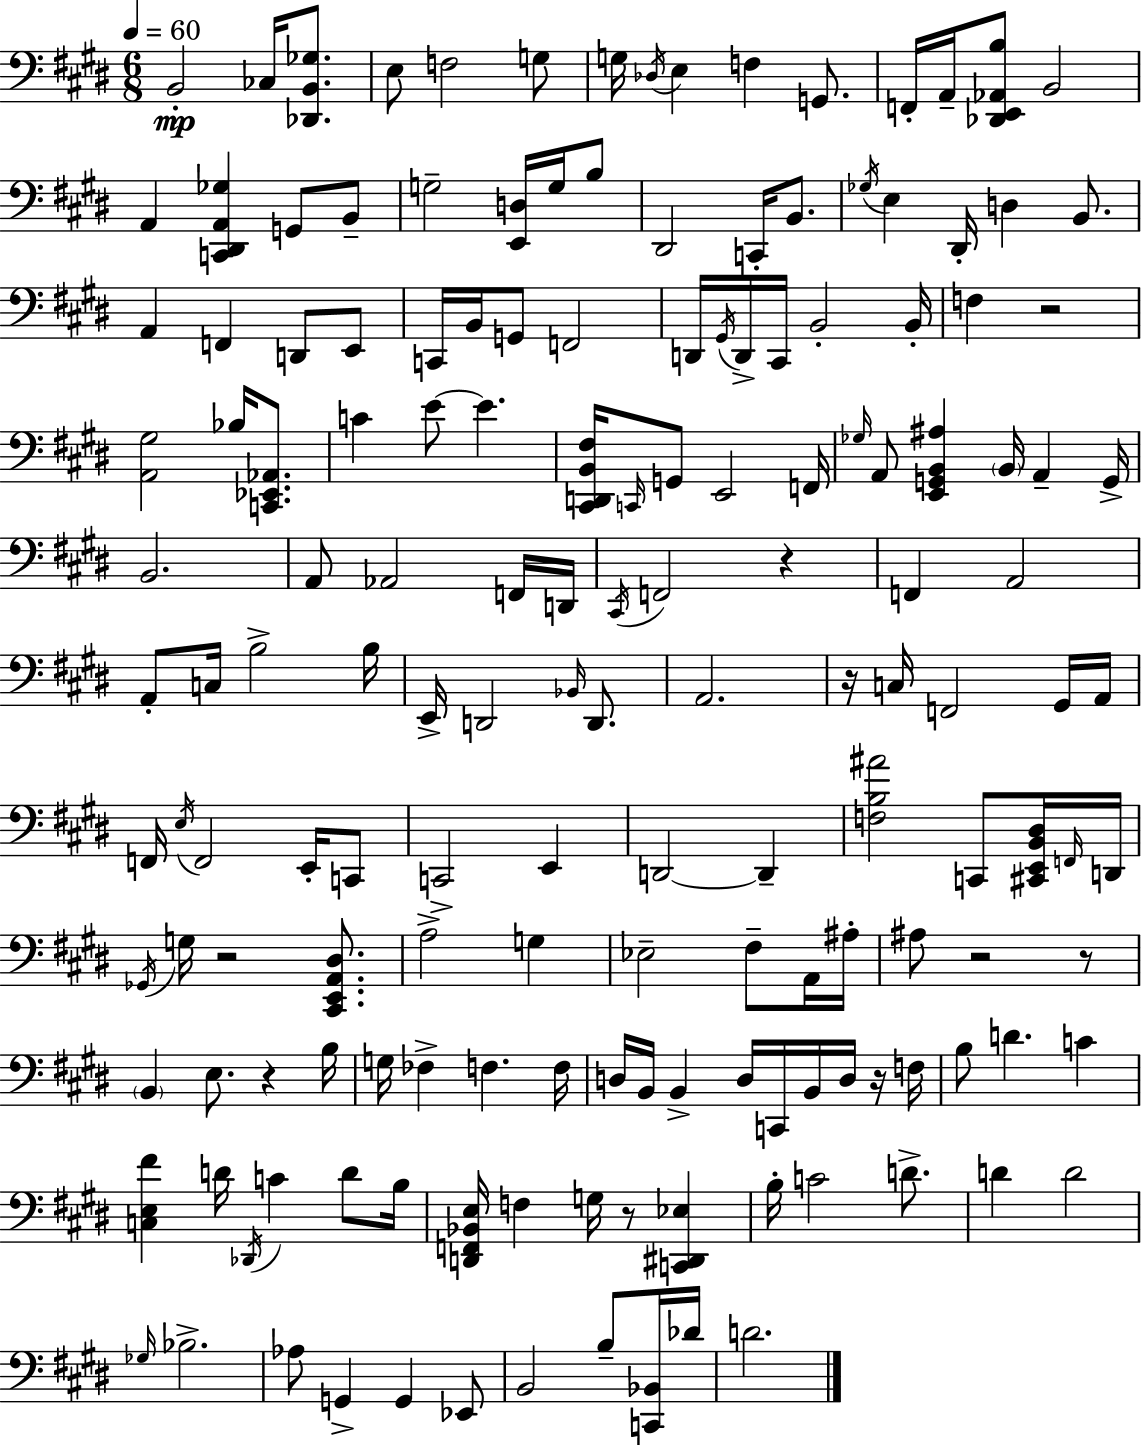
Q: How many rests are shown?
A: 9